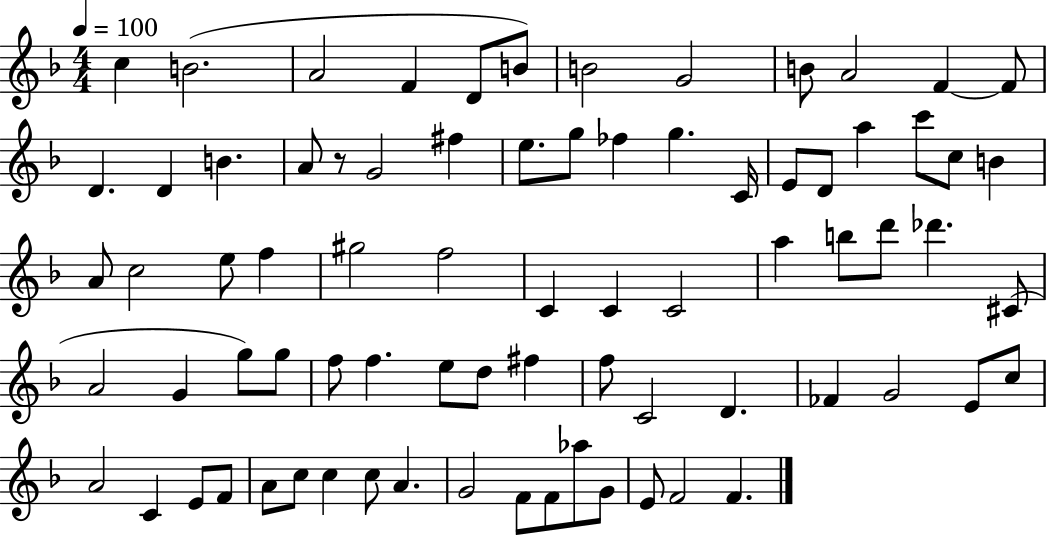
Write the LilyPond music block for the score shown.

{
  \clef treble
  \numericTimeSignature
  \time 4/4
  \key f \major
  \tempo 4 = 100
  c''4 b'2.( | a'2 f'4 d'8 b'8) | b'2 g'2 | b'8 a'2 f'4~ f'8 | \break d'4. d'4 b'4. | a'8 r8 g'2 fis''4 | e''8. g''8 fes''4 g''4. c'16 | e'8 d'8 a''4 c'''8 c''8 b'4 | \break a'8 c''2 e''8 f''4 | gis''2 f''2 | c'4 c'4 c'2 | a''4 b''8 d'''8 des'''4. cis'8( | \break a'2 g'4 g''8) g''8 | f''8 f''4. e''8 d''8 fis''4 | f''8 c'2 d'4. | fes'4 g'2 e'8 c''8 | \break a'2 c'4 e'8 f'8 | a'8 c''8 c''4 c''8 a'4. | g'2 f'8 f'8 aes''8 g'8 | e'8 f'2 f'4. | \break \bar "|."
}